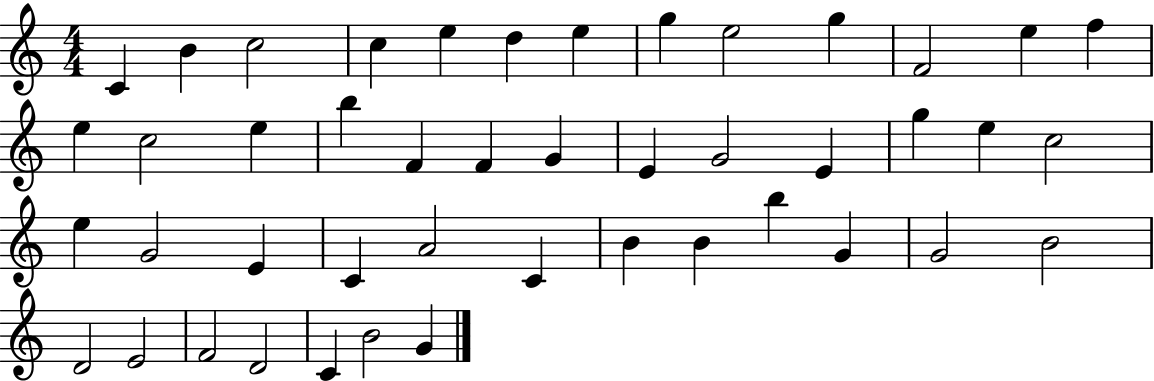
{
  \clef treble
  \numericTimeSignature
  \time 4/4
  \key c \major
  c'4 b'4 c''2 | c''4 e''4 d''4 e''4 | g''4 e''2 g''4 | f'2 e''4 f''4 | \break e''4 c''2 e''4 | b''4 f'4 f'4 g'4 | e'4 g'2 e'4 | g''4 e''4 c''2 | \break e''4 g'2 e'4 | c'4 a'2 c'4 | b'4 b'4 b''4 g'4 | g'2 b'2 | \break d'2 e'2 | f'2 d'2 | c'4 b'2 g'4 | \bar "|."
}